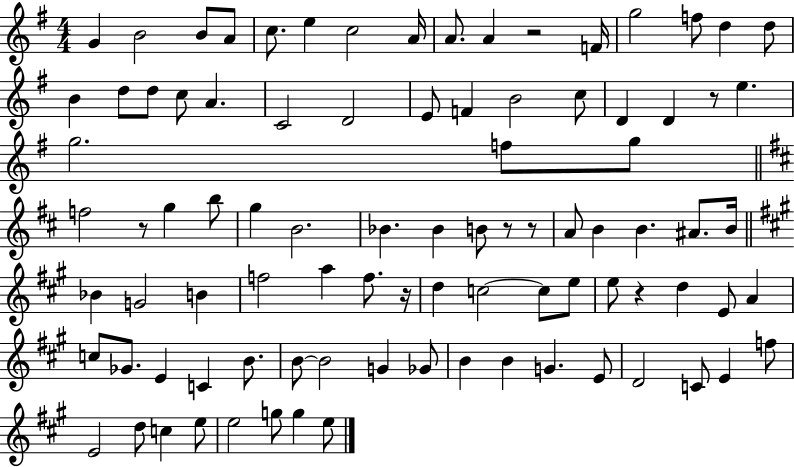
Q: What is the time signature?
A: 4/4